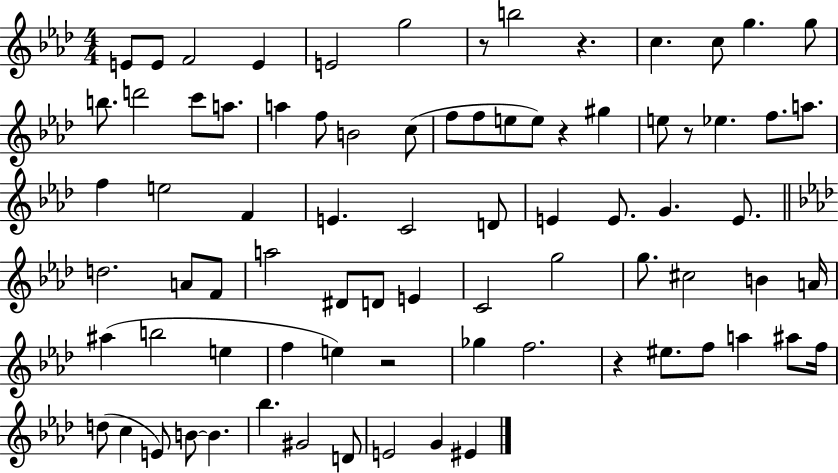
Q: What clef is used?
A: treble